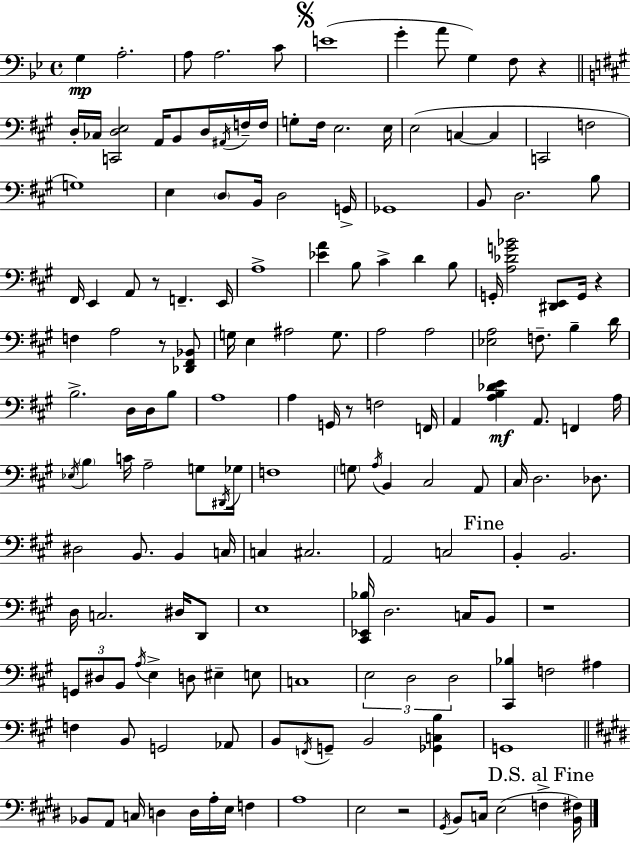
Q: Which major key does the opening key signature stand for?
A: Bb major